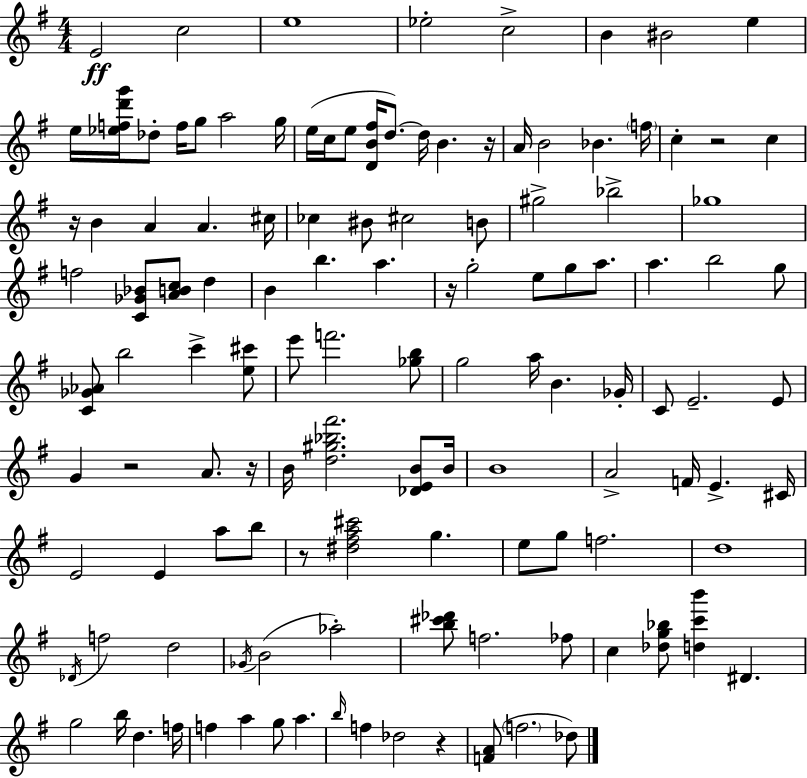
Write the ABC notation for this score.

X:1
T:
M:4/4
L:1/8
K:Em
!ff!E4 c4 | e8 | ._e4 !accent!c4 | B2 ^B4 e2 |
e/2 [_e=fd'g']/2 ._d =f/2 g a4 g/2 | (e/2 c/2 e [DBf]/2 d3/2-) d/2 B3 z/2 | A/2 B4 _B3 =f/2 | .c2 z4 c2 |
z/2 B2 A2 A3 ^c/2 | _c2 ^B ^c4 =B | !accent!^g4 !accent!_b4 | _g8 |
=f4 [C_G_B] [A=Bc] d2 | B2 b3 a3 | z/2 .g4 e g a3/2 | a3 b4 g |
[C_G_A] b4 !accent!c'2 [e^c'] | e' =f'6 [_gb] | g4 a/2 B3 ._G/2 | C !tenuto!E6 E |
G2 z4 A3/2 z/2 | B/2 [d^g_bf']6 [_DE=B] =B/2 | B8 | !accent!A4 =F/2 !accent!E3 ^C/2 |
E4 E2 a b | z [^dfa^c']4 g3 | e g =f6 | d8 |
{/_D/2} =f4 =d4 | {/_G/2} (B4 ._a4) | [b^c'_d'] =f6 _f | c2 [_dg_b] [=dc'=b']2 ^D3 |
g4 b/2 d3 =f/2 | =f2 a2 g a3 | {b/2} =f2 _d4 z2 | ([=FA] =f6 _d) |]